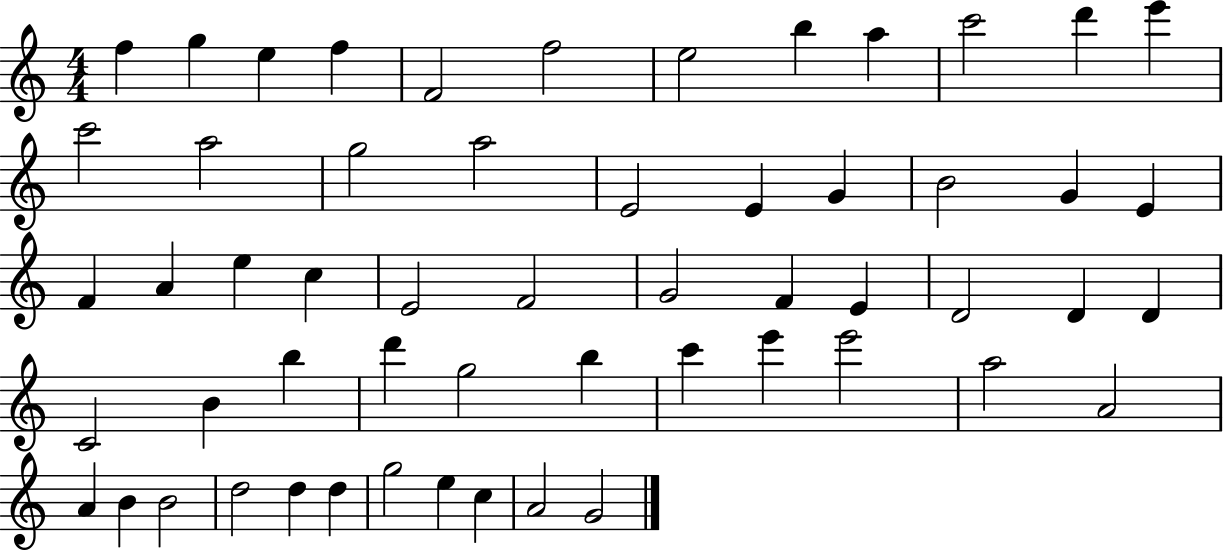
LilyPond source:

{
  \clef treble
  \numericTimeSignature
  \time 4/4
  \key c \major
  f''4 g''4 e''4 f''4 | f'2 f''2 | e''2 b''4 a''4 | c'''2 d'''4 e'''4 | \break c'''2 a''2 | g''2 a''2 | e'2 e'4 g'4 | b'2 g'4 e'4 | \break f'4 a'4 e''4 c''4 | e'2 f'2 | g'2 f'4 e'4 | d'2 d'4 d'4 | \break c'2 b'4 b''4 | d'''4 g''2 b''4 | c'''4 e'''4 e'''2 | a''2 a'2 | \break a'4 b'4 b'2 | d''2 d''4 d''4 | g''2 e''4 c''4 | a'2 g'2 | \break \bar "|."
}